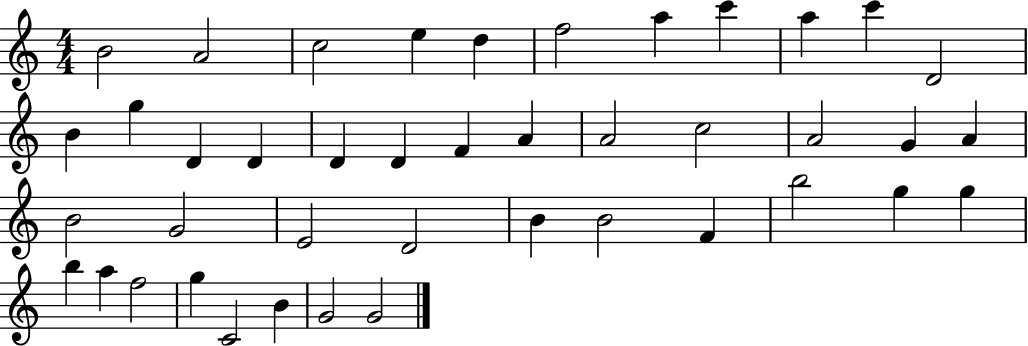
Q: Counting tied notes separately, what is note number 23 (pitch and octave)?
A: G4